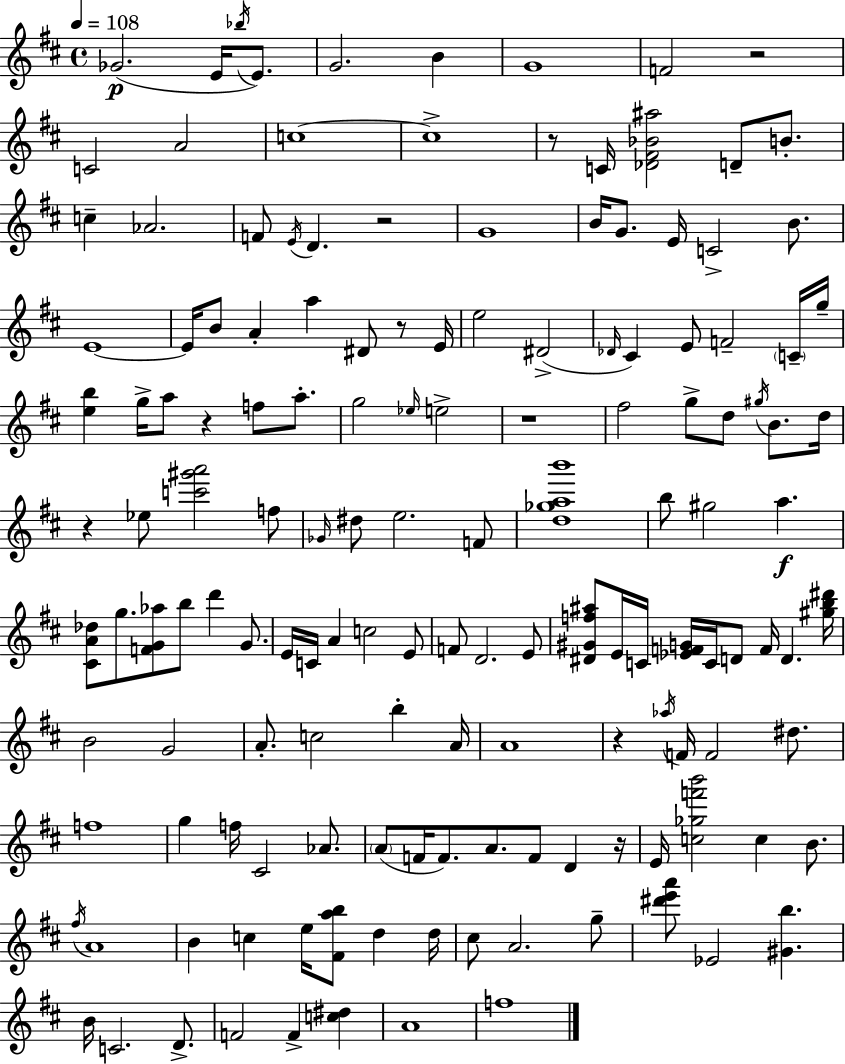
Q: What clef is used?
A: treble